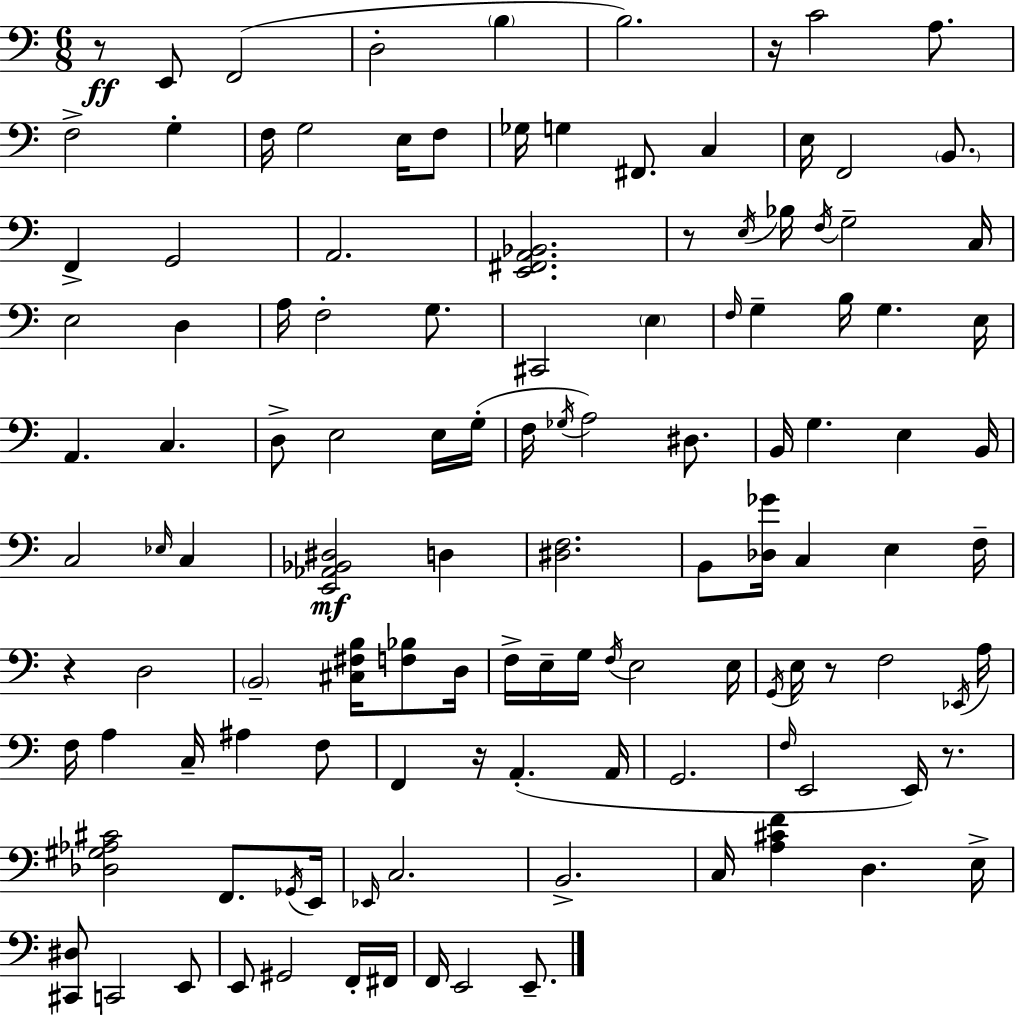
{
  \clef bass
  \numericTimeSignature
  \time 6/8
  \key c \major
  r8\ff e,8 f,2( | d2-. \parenthesize b4 | b2.) | r16 c'2 a8. | \break f2-> g4-. | f16 g2 e16 f8 | ges16 g4 fis,8. c4 | e16 f,2 \parenthesize b,8. | \break f,4-> g,2 | a,2. | <e, fis, a, bes,>2. | r8 \acciaccatura { e16 } bes16 \acciaccatura { f16 } g2-- c16 | \break e2 d4 | a16 f2-. g8. | cis,2 \parenthesize e4 | \grace { f16 } g4-- b16 g4. e16 | \break a,4. c4. | d8-> e2 e16 g16-.( | f16 \acciaccatura { ges16 }) a2 dis8. | b,16 g4. e4 b,16 | \break c2 \grace { ees16 } c4 | <e, aes, bes, dis>2\mf d4 | <dis f>2. | b,8 <des ges'>16 c4 e4 f16-- | \break r4 d2 | \parenthesize b,2-- <cis fis b>16 <f bes>8 d16 | f16-> e16-- g16 \acciaccatura { f16 } e2 e16 | \acciaccatura { g,16 } e16 r8 f2 \acciaccatura { ees,16 } a16 | \break f16 a4 c16-- ais4 f8 | f,4 r16 a,4.-.( a,16 | g,2. | \grace { f16 } e,2 e,16) r8. | \break <des gis aes cis'>2 f,8. \acciaccatura { ges,16 } e,16 | \grace { ees,16 } c2. | b,2.-> | c16 <a cis' f'>4 d4. e16-> | \break <cis, dis>8 c,2 e,8 | e,8 gis,2 f,16-. fis,16 | f,16 e,2 e,8.-- | \bar "|."
}